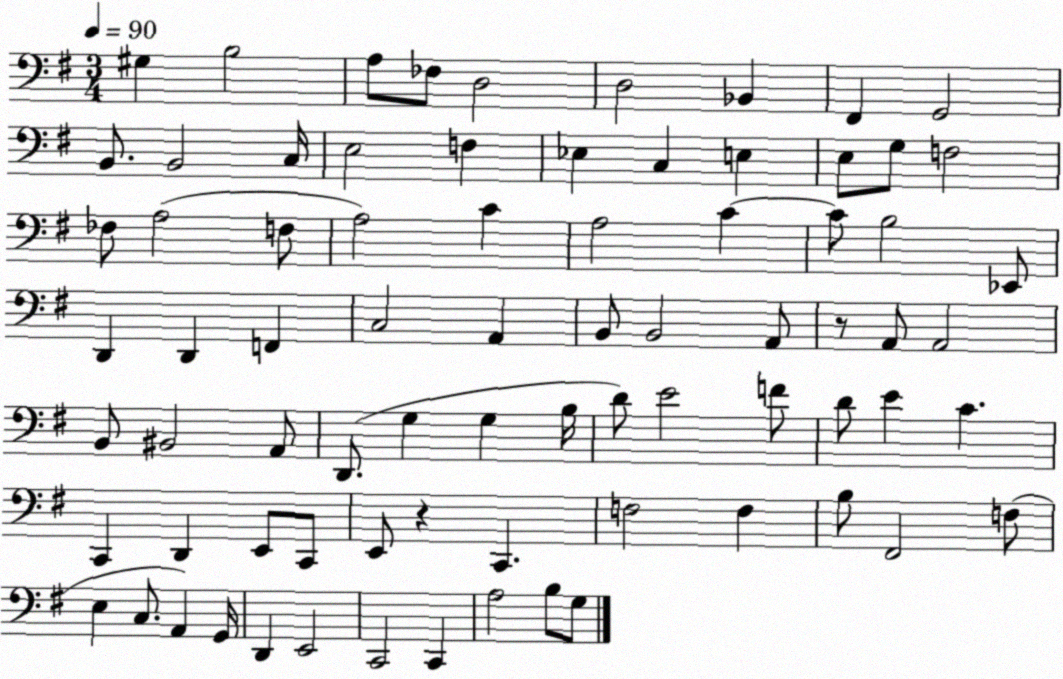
X:1
T:
M:3/4
L:1/8
Q:1/4=90
K:G clef=bass
^G,2 B,4 | A, _F, D,4 | D,4 _B,,2 | F,,2 G,,4 |
B,,3/2 B,,4 C,/2 | E,4 =F,2 | _E,2 C,2 =E,2 | E, G, =F,4 |
_F, (A,4 =F, | A,4) C2 | A,4 C2- | C B,4 _E,, |
D,,2 D,,2 =F,,2 | C,4 A,,2 | B,, B,,4 A,, | z A,, A,,4 |
B,, ^B,,4 A,, | (D,,3/2 G,2 G,2 B,/2 | D) E4 =F | D E2 C3 |
C,,2 D,,2 E,, C,, | E,, z2 C,,3 | =F,4 =F,2 | B, F,,4 (=F, |
E,2 C,3/2 A,,2) G,,/2 | D,,2 E,,4 | C,,4 C,,2 | A,4 B, G, |]